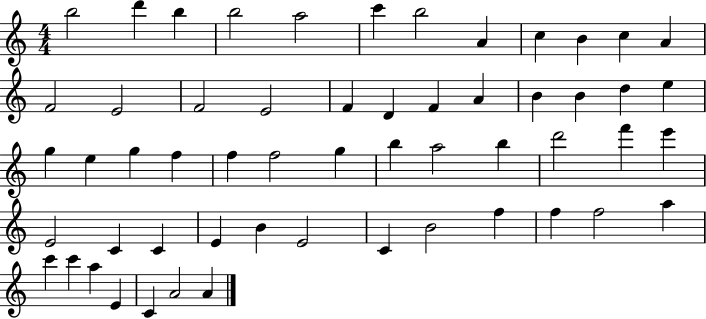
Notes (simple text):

B5/h D6/q B5/q B5/h A5/h C6/q B5/h A4/q C5/q B4/q C5/q A4/q F4/h E4/h F4/h E4/h F4/q D4/q F4/q A4/q B4/q B4/q D5/q E5/q G5/q E5/q G5/q F5/q F5/q F5/h G5/q B5/q A5/h B5/q D6/h F6/q E6/q E4/h C4/q C4/q E4/q B4/q E4/h C4/q B4/h F5/q F5/q F5/h A5/q C6/q C6/q A5/q E4/q C4/q A4/h A4/q